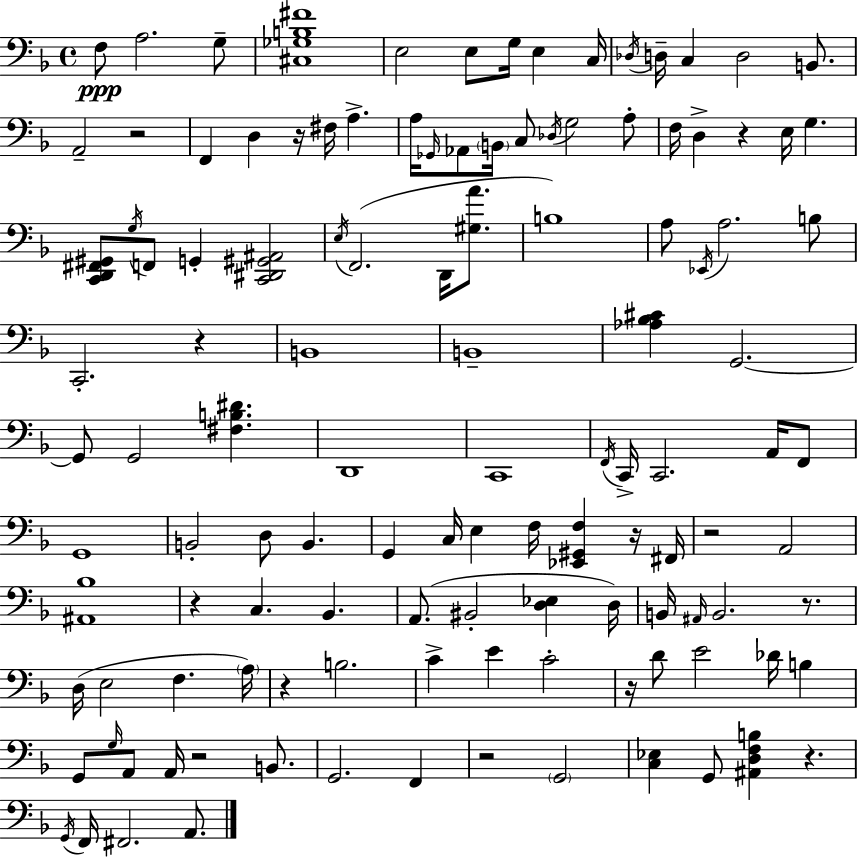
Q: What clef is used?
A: bass